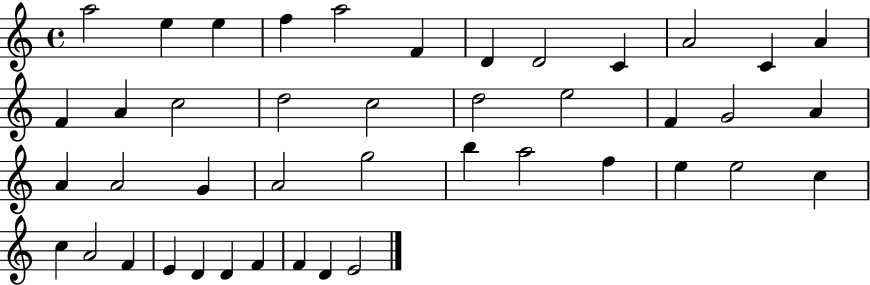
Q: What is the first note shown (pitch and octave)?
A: A5